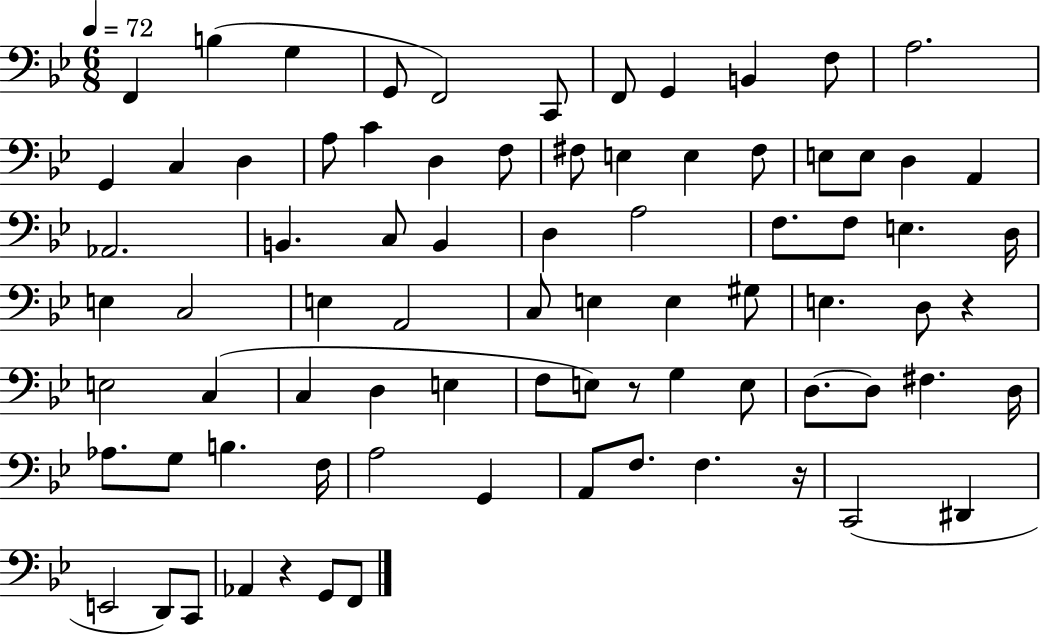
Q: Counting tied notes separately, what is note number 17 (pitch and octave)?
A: D3